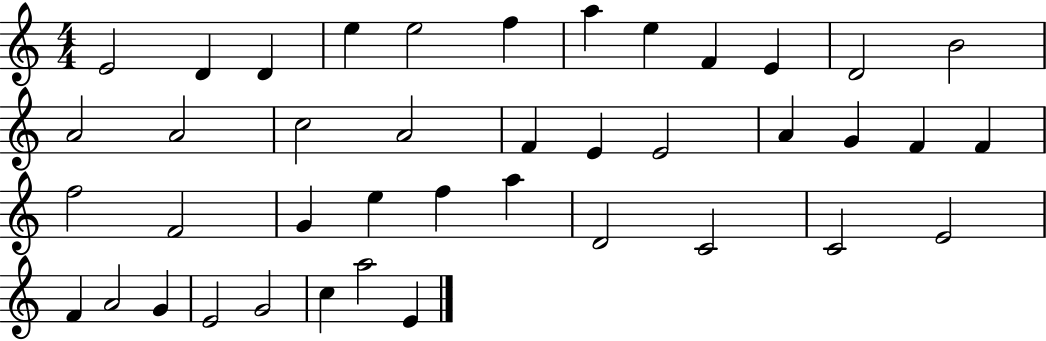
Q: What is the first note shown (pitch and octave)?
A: E4